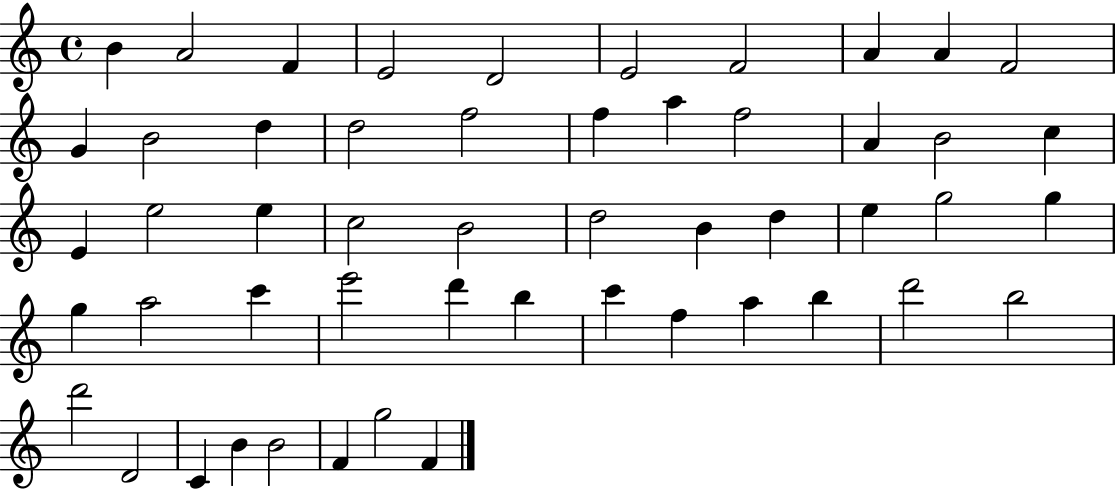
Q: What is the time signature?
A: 4/4